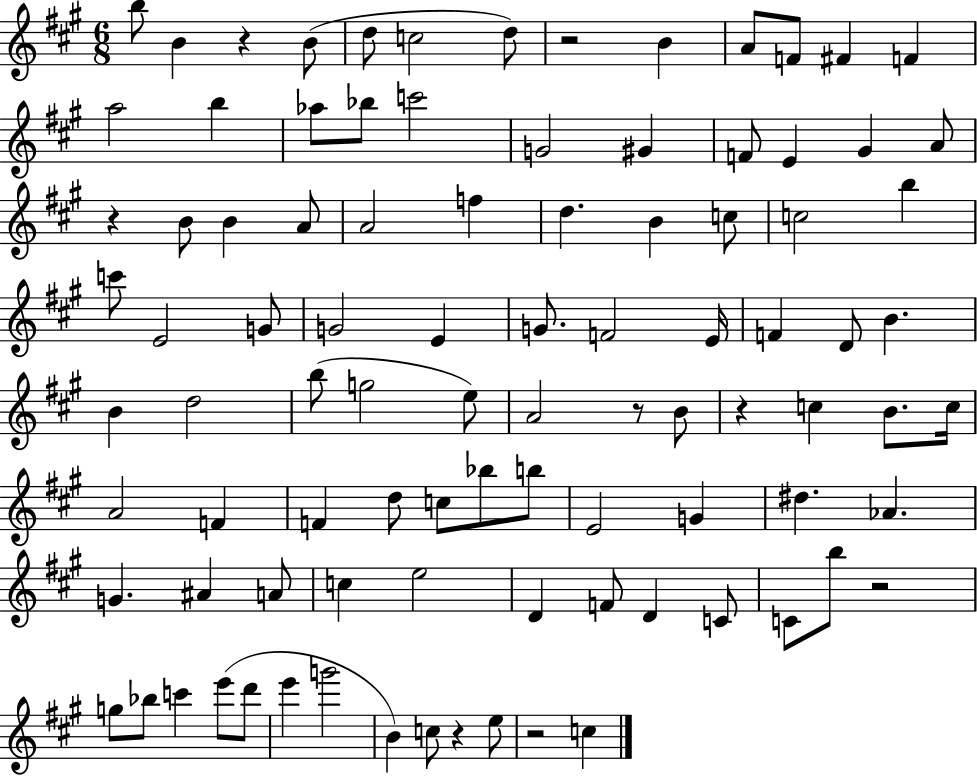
{
  \clef treble
  \numericTimeSignature
  \time 6/8
  \key a \major
  b''8 b'4 r4 b'8( | d''8 c''2 d''8) | r2 b'4 | a'8 f'8 fis'4 f'4 | \break a''2 b''4 | aes''8 bes''8 c'''2 | g'2 gis'4 | f'8 e'4 gis'4 a'8 | \break r4 b'8 b'4 a'8 | a'2 f''4 | d''4. b'4 c''8 | c''2 b''4 | \break c'''8 e'2 g'8 | g'2 e'4 | g'8. f'2 e'16 | f'4 d'8 b'4. | \break b'4 d''2 | b''8( g''2 e''8) | a'2 r8 b'8 | r4 c''4 b'8. c''16 | \break a'2 f'4 | f'4 d''8 c''8 bes''8 b''8 | e'2 g'4 | dis''4. aes'4. | \break g'4. ais'4 a'8 | c''4 e''2 | d'4 f'8 d'4 c'8 | c'8 b''8 r2 | \break g''8 bes''8 c'''4 e'''8( d'''8 | e'''4 g'''2 | b'4) c''8 r4 e''8 | r2 c''4 | \break \bar "|."
}